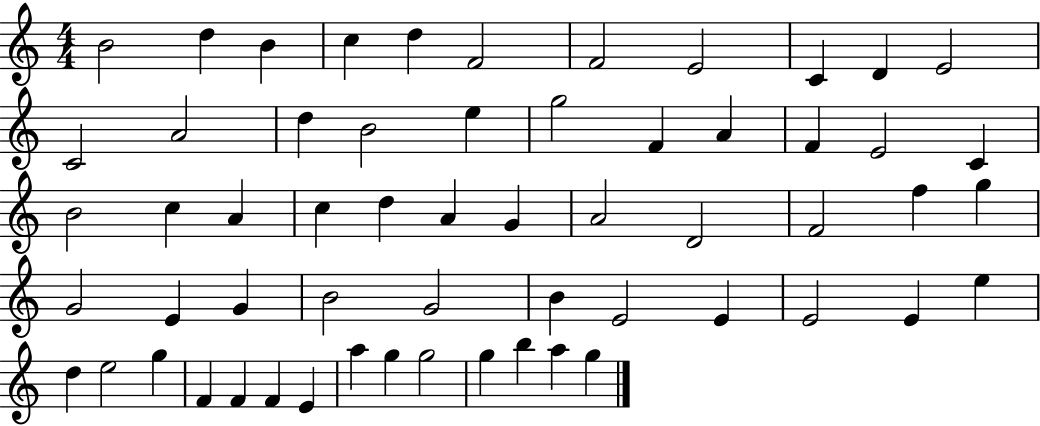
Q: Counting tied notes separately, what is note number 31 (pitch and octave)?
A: D4